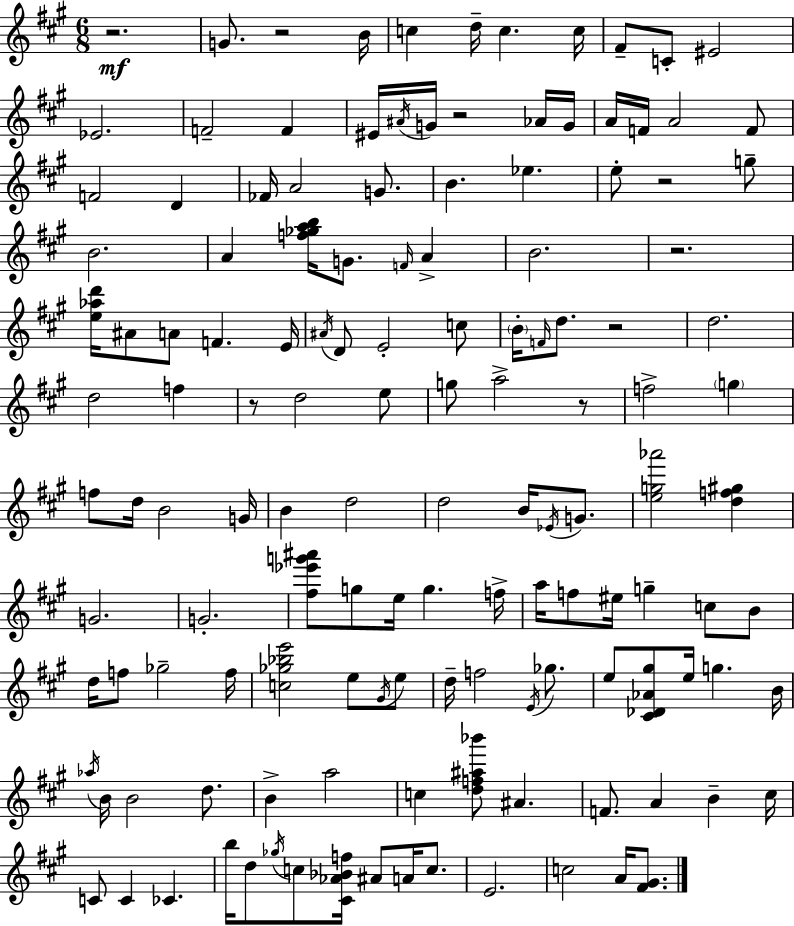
R/h. G4/e. R/h B4/s C5/q D5/s C5/q. C5/s F#4/e C4/e E#4/h Eb4/h. F4/h F4/q E#4/s {A#4/s} G4/s R/h Ab4/s G4/s A4/s F4/s A4/h F4/e F4/h D4/q Fb4/s A4/h G4/e. B4/q. Eb5/q. E5/e R/h G5/e B4/h. A4/q [F5,Gb5,A5,B5]/s G4/e. {F4/s} A4/q B4/h. R/h. [E5,Ab5,D6]/s A#4/e A4/e F4/q. E4/s {A#4/s} D4/e E4/h C5/e B4/s {F4/s} D5/e. R/h D5/h. D5/h F5/q R/e D5/h E5/e G5/e A5/h R/e F5/h G5/q F5/e D5/s B4/h G4/s B4/q D5/h D5/h B4/s {Eb4/s} G4/e. [E5,G5,Ab6]/h [D5,F5,G#5]/q G4/h. G4/h. [F#5,Eb6,G6,A#6]/e G5/e E5/s G5/q. F5/s A5/s F5/e E#5/s G5/q C5/e B4/e D5/s F5/e Gb5/h F5/s [C5,Gb5,Bb5,E6]/h E5/e {G#4/s} E5/e D5/s F5/h {E4/s} Gb5/e. E5/e [C#4,Db4,Ab4,G#5]/e E5/s G5/q. B4/s {Ab5/s} B4/s B4/h D5/e. B4/q A5/h C5/q [D5,F5,A#5,Bb6]/e A#4/q. F4/e. A4/q B4/q C#5/s C4/e C4/q Cb4/q. B5/s D5/e {Gb5/s} C5/e [C#4,Ab4,Bb4,F5]/s A#4/e A4/s C5/e. E4/h. C5/h A4/s [F#4,G#4]/e.